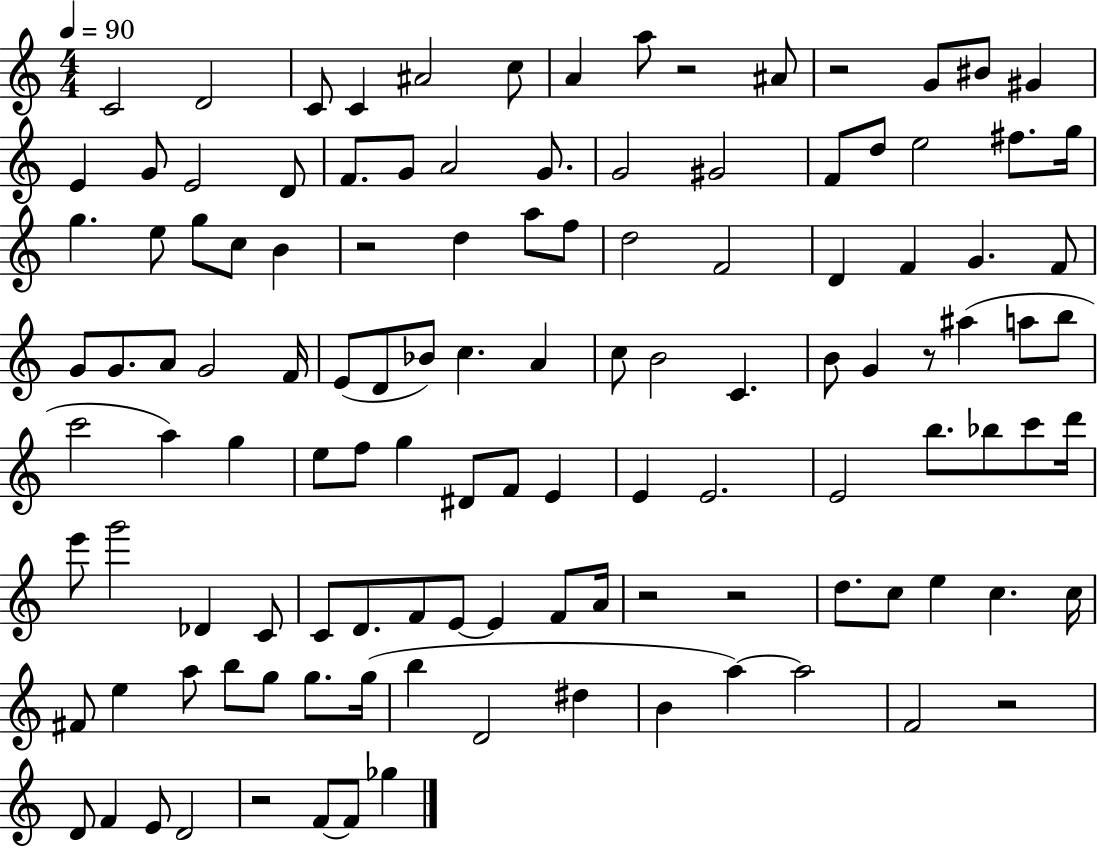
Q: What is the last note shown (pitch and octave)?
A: Gb5